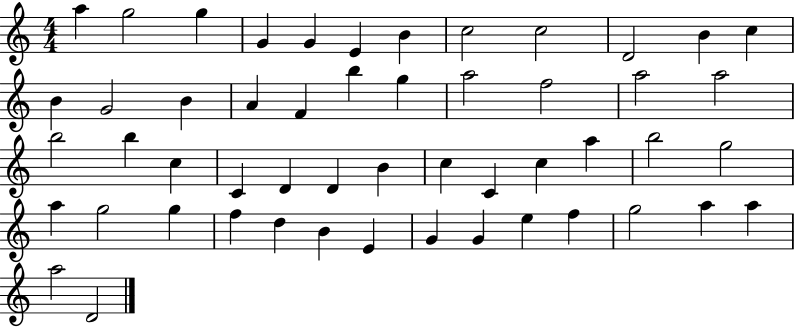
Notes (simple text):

A5/q G5/h G5/q G4/q G4/q E4/q B4/q C5/h C5/h D4/h B4/q C5/q B4/q G4/h B4/q A4/q F4/q B5/q G5/q A5/h F5/h A5/h A5/h B5/h B5/q C5/q C4/q D4/q D4/q B4/q C5/q C4/q C5/q A5/q B5/h G5/h A5/q G5/h G5/q F5/q D5/q B4/q E4/q G4/q G4/q E5/q F5/q G5/h A5/q A5/q A5/h D4/h